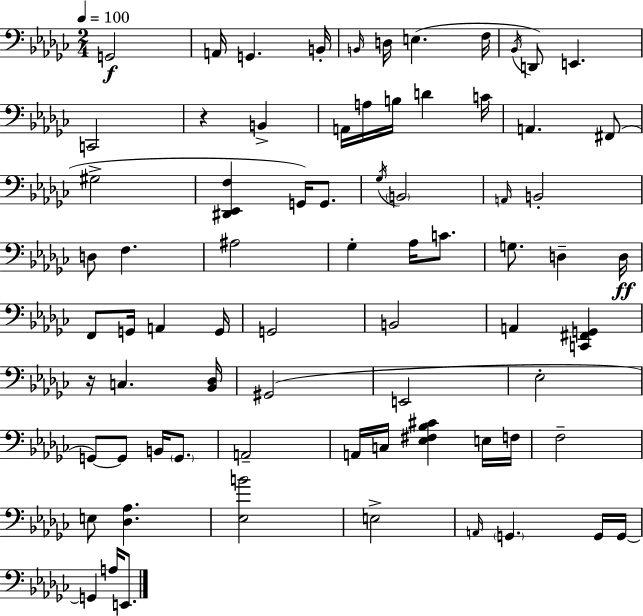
X:1
T:
M:2/4
L:1/8
Q:1/4=100
K:Ebm clef=bass
!f!=G,,4 | =A,,/2 =G,,3 .=B,,/2 | {=B,,/2} =D,/2 (=E,3 F,/2 | {/B,,/2} =D,,) =E,,3 |
=C,,4 | z2 !accent!=B,,2 | =A,,/2 =A,/2 =B,/2 =D2 =C/2 | =A,,3 (^F,, |
!accent!^G,4 | [^D,,E,,F,]2 =G,,/2) =G,,3/2 | {/G,/2} =B,,4 | {=A,,/2} .=B,,4 |
=D, F,3 | ^A,4 | .G,2 A,/2 =C3/2 | =G,3/2 !tenuto!=D,2 !ff!=D,/2 |
F,, =G,,/2 =A,,2 =G,,/2 | =G,,4 | =B,,4 | =A,,2 [=C,,^F,,=G,,]2 |
z/2 =C,3 [B,,D,]/2 | (^G,,4 | =E,,4 | .E,4 |
=G,,-) =G,, =B,,/2 =G,,3/2 | !tenuto!=A,,4 | =A,,/2 =C,/2 [E,^F,B,^C]2 =E,/2 =F,/2 | !tenuto!F,4 |
=E, [D,A,]3 | [E,=B]4 | !accent!=E,4 | {=A,,/2} =G,,3 =G,,/2 =G,,/2- |
=G,,2 =A,/2 =E,,3/2 |]